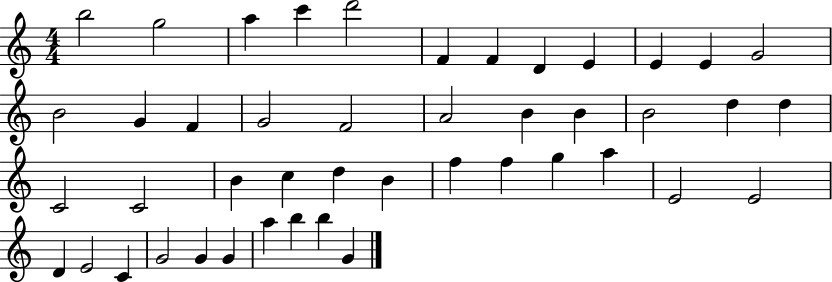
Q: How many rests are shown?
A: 0